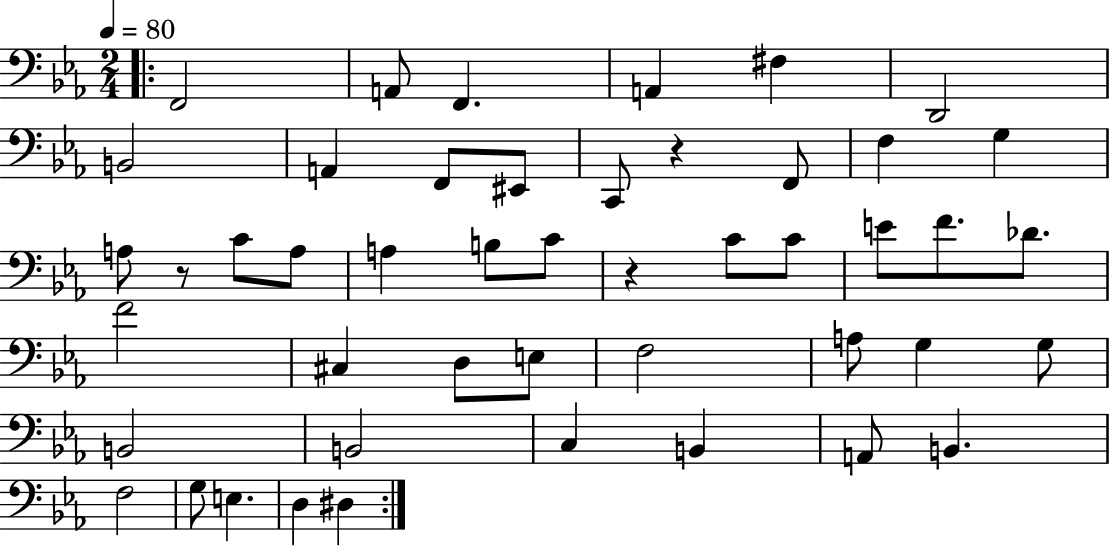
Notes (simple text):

F2/h A2/e F2/q. A2/q F#3/q D2/h B2/h A2/q F2/e E#2/e C2/e R/q F2/e F3/q G3/q A3/e R/e C4/e A3/e A3/q B3/e C4/e R/q C4/e C4/e E4/e F4/e. Db4/e. F4/h C#3/q D3/e E3/e F3/h A3/e G3/q G3/e B2/h B2/h C3/q B2/q A2/e B2/q. F3/h G3/e E3/q. D3/q D#3/q